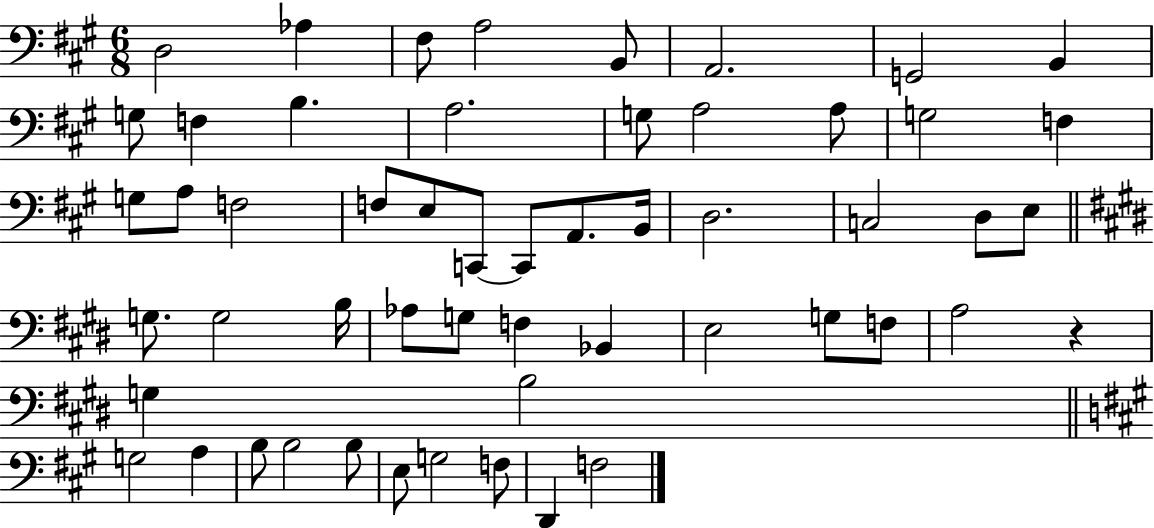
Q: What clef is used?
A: bass